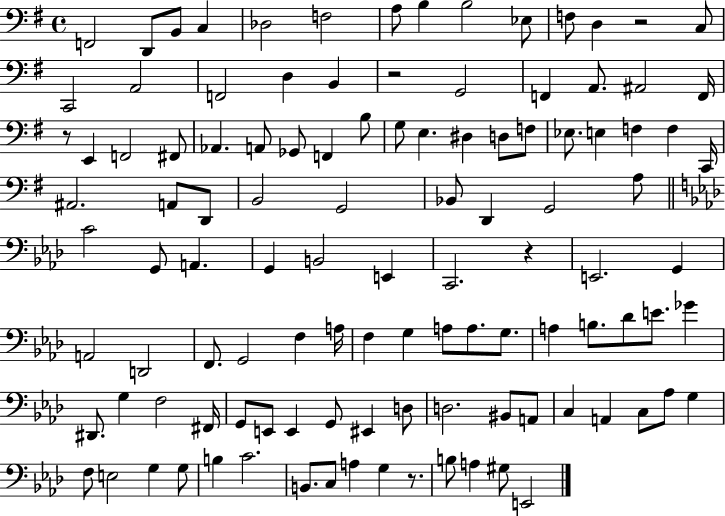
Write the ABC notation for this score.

X:1
T:
M:C
L:1/8
K:G clef=bass
=F,,4 D,, B,, C,2 | _D,4 =F,4 | A, B,2 B,4 _E, | =F, D,2 z4 C, |
C,,4 A,,4 | =F,,4 D,2 B,,2 | z4 G,,4 | =F,,2 A,,3/2 ^A,,4 =F,,/2 |
z E,,2 =F,,4 ^F,, | _A,,3 =A,, _G,, =F,,2 B, | G, E,3 ^D,2 =D, =F, | _E,3/2 =E,2 =F,2 =F,2 C,,/2 |
^A,,6 =A,, D,, | B,,4 G,,4 | _B,, D,,2 G,,4 A, ||
K:Fm clef=bass
C4 G,, =A,,3 | G,,2 =B,,4 =E,,2 | C,,6 z2 | =E,,6 G,,2 |
=A,,4 =D,,4 | F,,3/2 G,,4 F,2 =A,/2 | F,2 G,2 =A, =A,3/2 G,3/2 | =A,2 =B,3/2 D =E3/2 _G2 |
^D,,3/2 G,2 F,4 ^F,,/2 | G,, =E,, =E,,2 G,, ^E,,2 =D, | =D,6 ^B,, =A,, | C,2 =A,,2 C, _A, G,2 |
F, =E,4 G,2 G, | =B,2 C6 | =B,,3/2 C, =A,2 G,2 z3/2 | =B, =A,2 ^G, =E,,4 |]